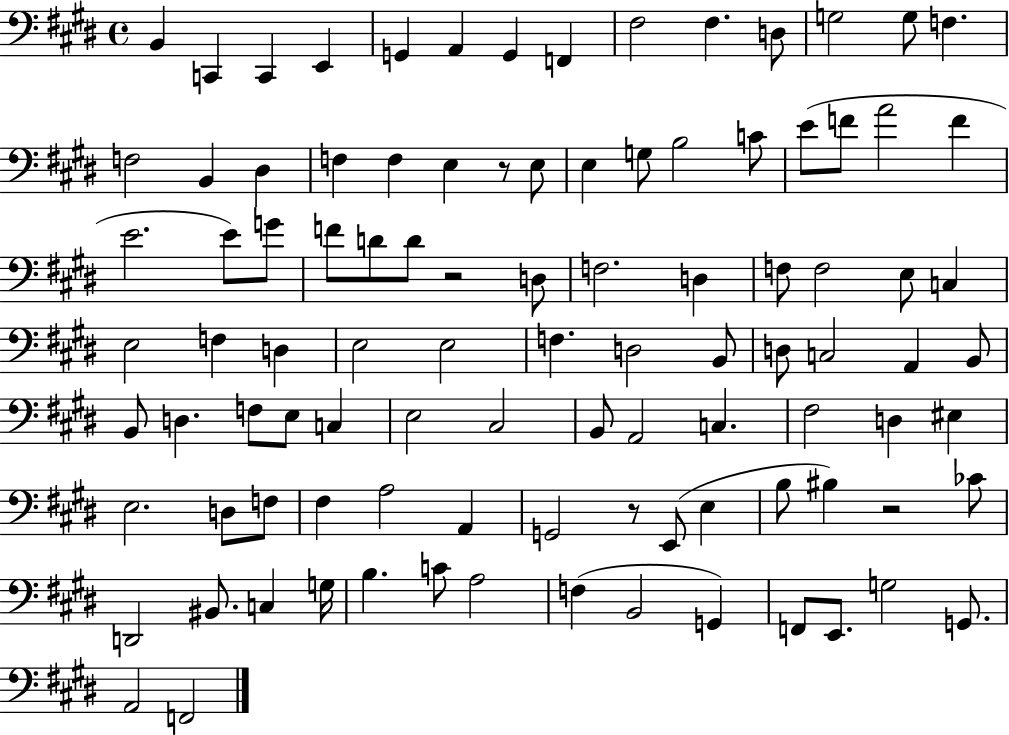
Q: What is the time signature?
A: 4/4